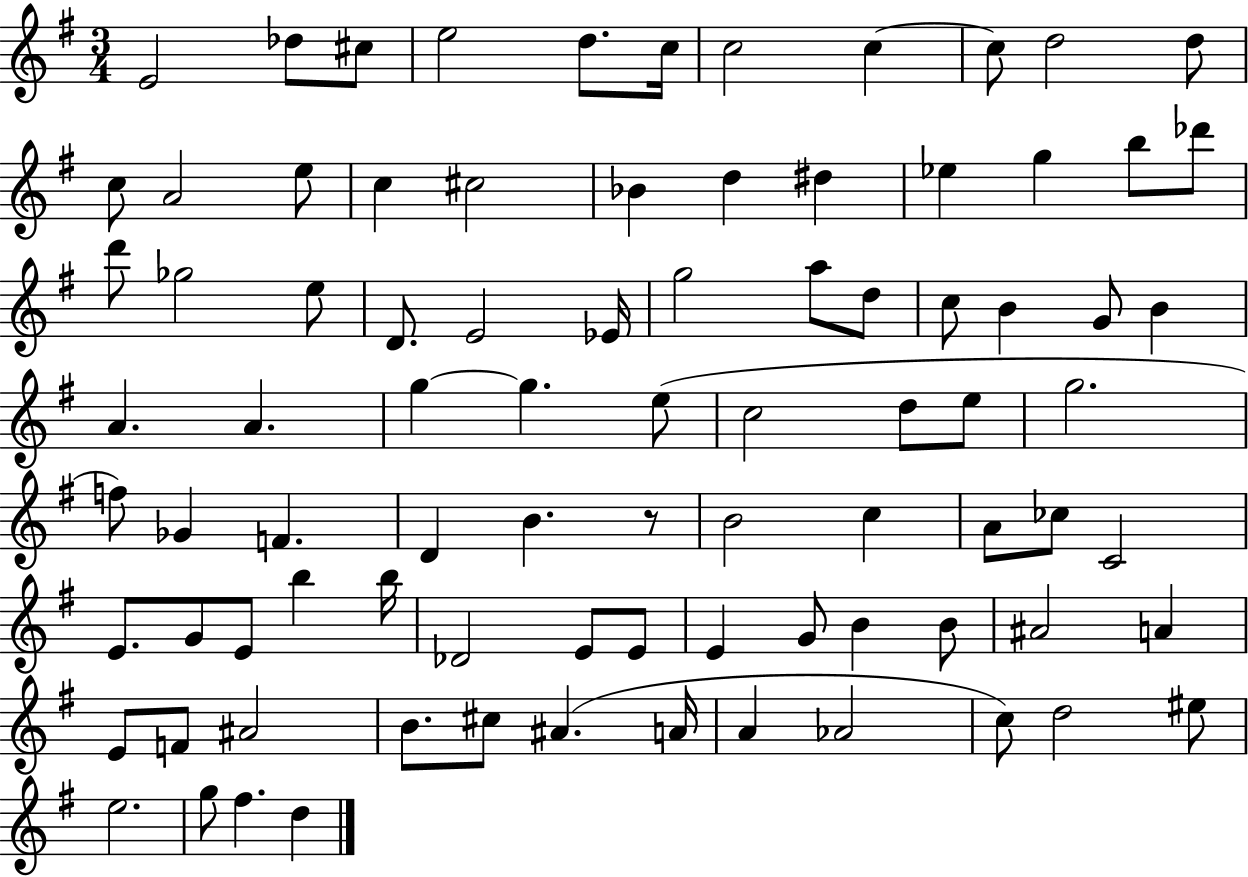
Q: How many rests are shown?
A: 1